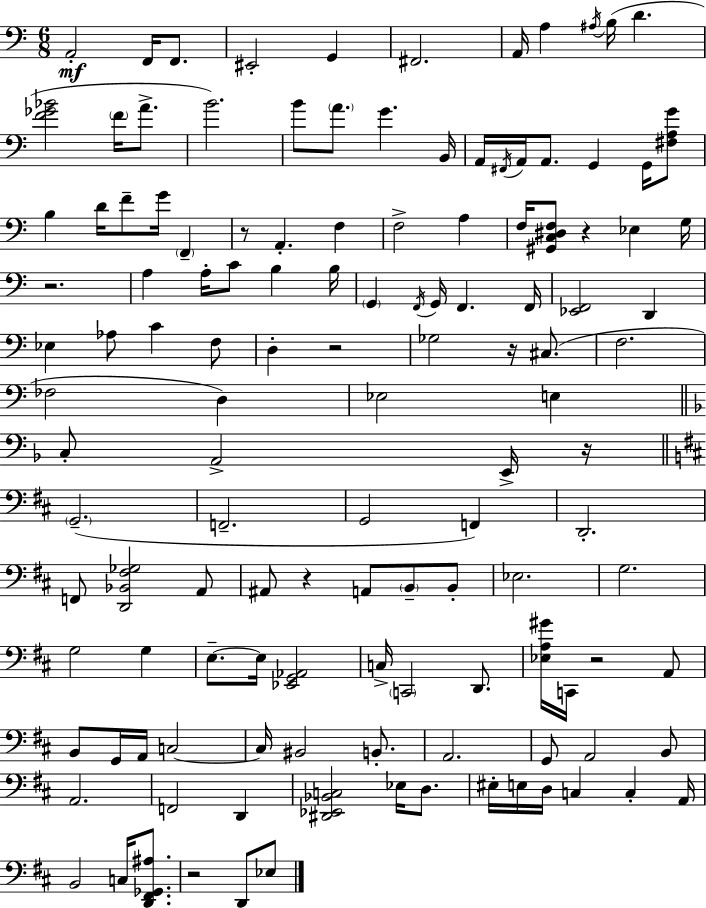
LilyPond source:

{
  \clef bass
  \numericTimeSignature
  \time 6/8
  \key c \major
  a,2-.\mf f,16 f,8. | eis,2-. g,4 | fis,2. | a,16 a4 \acciaccatura { ais16 } b16( d'4. | \break <f' ges' bes'>2 \parenthesize f'16 a'8.-> | b'2.) | b'8 \parenthesize a'8. g'4. b,16 | a,16 \acciaccatura { fis,16 } a,16 a,8. g,4 g,16 <fis a g'>8 | \break b4 d'16 f'8-- g'16 \parenthesize f,4-- | r8 a,4.-. f4 | f2-> a4 | f16 <gis, c dis f>8 r4 ees4 g16 | \break r2. | a4 a16-. c'8 b4 b16 | \parenthesize g,4 \acciaccatura { f,16 } g,16 f,4. f,16 | <ees, f,>2 d,4 | \break ees4 aes8 c'4 f8 | d4-. r2 | ges2 r16 cis8.( | f2. | \break fes2 d4) | ees2 e4 | \bar "||" \break \key f \major c8-. a,2-> e,16-> r16 | \bar "||" \break \key d \major \parenthesize g,2.--( | f,2.-- | g,2 f,4) | d,2.-. | \break f,8 <d, bes, fis ges>2 a,8 | ais,8 r4 a,8 \parenthesize b,8-- b,8-. | ees2. | g2. | \break g2 g4 | e8.--~ e16 <ees, g, aes,>2 | c16-> \parenthesize c,2 d,8. | <ees a gis'>16 c,16 r2 a,8 | \break b,8 g,16 a,16 c2~ | c16 bis,2 b,8.-. | a,2. | g,8 a,2 b,8 | \break a,2. | f,2 d,4 | <dis, ees, bes, c>2 ees16 d8. | eis16-. e16 d16 c4 c4-. a,16 | \break b,2 c16 <d, fis, ges, ais>8. | r2 d,8 ees8 | \bar "|."
}